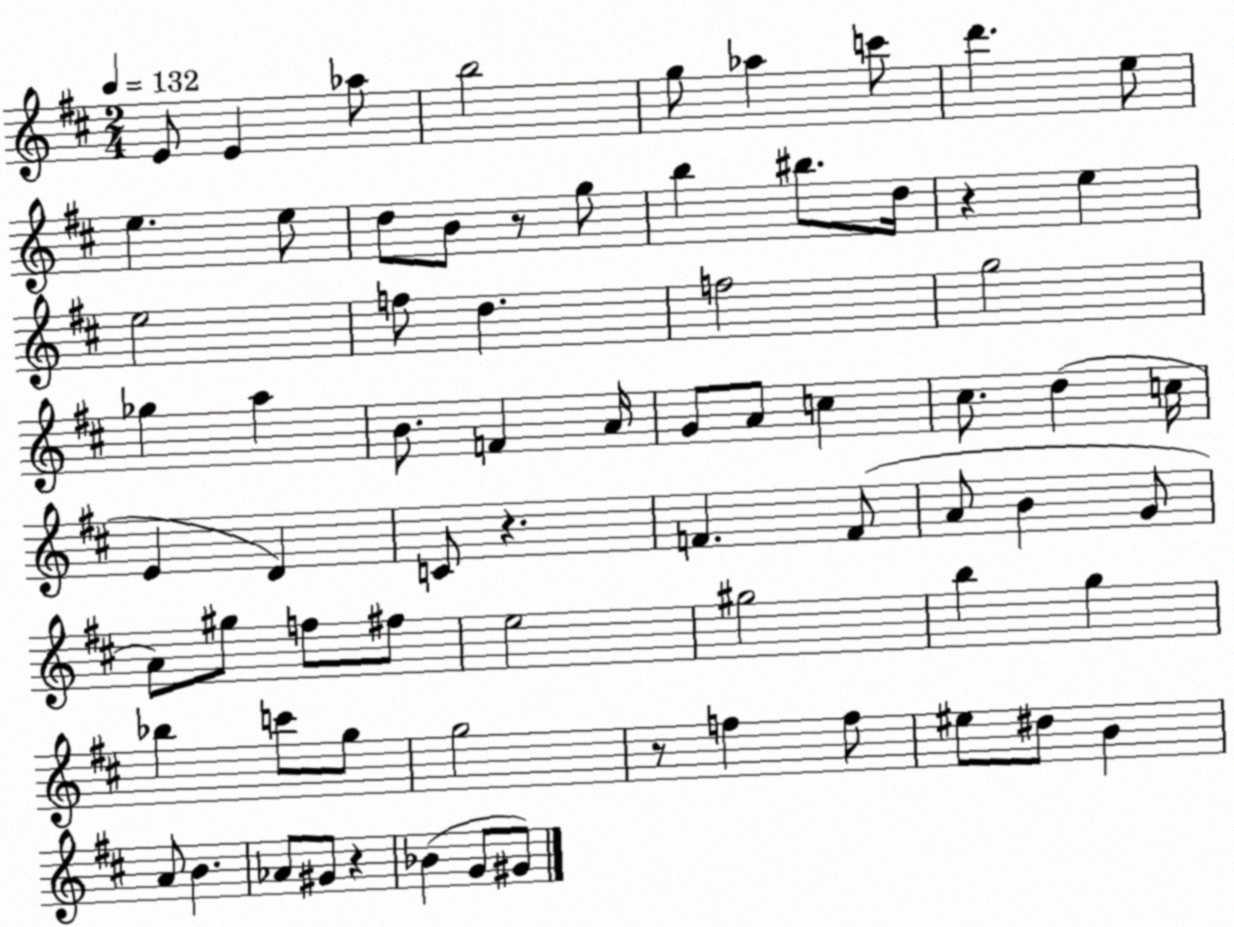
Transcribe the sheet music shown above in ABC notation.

X:1
T:
M:2/4
L:1/8
Q:1/4=132
K:D
E E2 _a | b4 | g _a2 =c' | d'3 e |
e3 e | d B z g | b2 ^b3/2 d/2 | z2 e2 |
e4 | =f d3 | =f4 | g4 |
_g2 a2 | B3/2 =F2 A/2 | G A =c2 | c3/2 (d2 =c/2 |
E2 D2) | =C z3 | =F3 (=F | A B2 G |
A) ^g =f ^f | e4 | ^g4 | b2 g2 |
_b2 =c' g | g4 | z =f2 =f | ^e ^d B2 |
A B3 | _A ^G z2 | (_B2 G ^G) |]